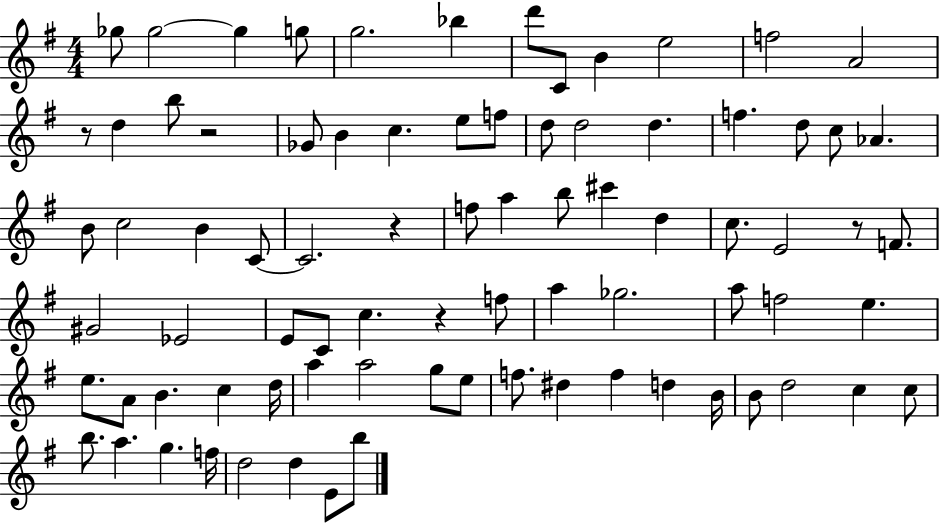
Gb5/e Gb5/h Gb5/q G5/e G5/h. Bb5/q D6/e C4/e B4/q E5/h F5/h A4/h R/e D5/q B5/e R/h Gb4/e B4/q C5/q. E5/e F5/e D5/e D5/h D5/q. F5/q. D5/e C5/e Ab4/q. B4/e C5/h B4/q C4/e C4/h. R/q F5/e A5/q B5/e C#6/q D5/q C5/e. E4/h R/e F4/e. G#4/h Eb4/h E4/e C4/e C5/q. R/q F5/e A5/q Gb5/h. A5/e F5/h E5/q. E5/e. A4/e B4/q. C5/q D5/s A5/q A5/h G5/e E5/e F5/e. D#5/q F5/q D5/q B4/s B4/e D5/h C5/q C5/e B5/e. A5/q. G5/q. F5/s D5/h D5/q E4/e B5/e